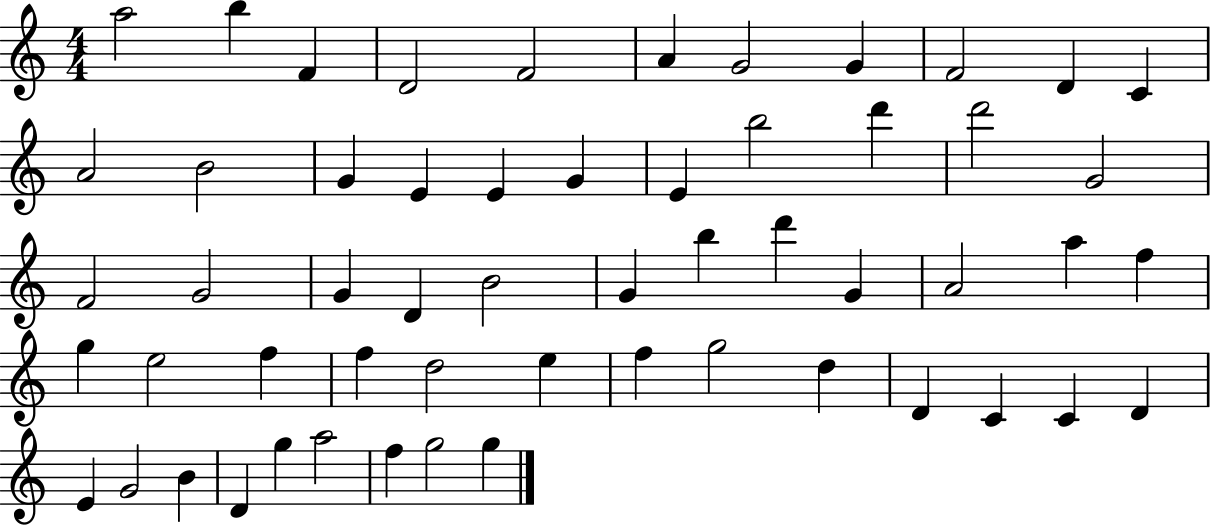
A5/h B5/q F4/q D4/h F4/h A4/q G4/h G4/q F4/h D4/q C4/q A4/h B4/h G4/q E4/q E4/q G4/q E4/q B5/h D6/q D6/h G4/h F4/h G4/h G4/q D4/q B4/h G4/q B5/q D6/q G4/q A4/h A5/q F5/q G5/q E5/h F5/q F5/q D5/h E5/q F5/q G5/h D5/q D4/q C4/q C4/q D4/q E4/q G4/h B4/q D4/q G5/q A5/h F5/q G5/h G5/q